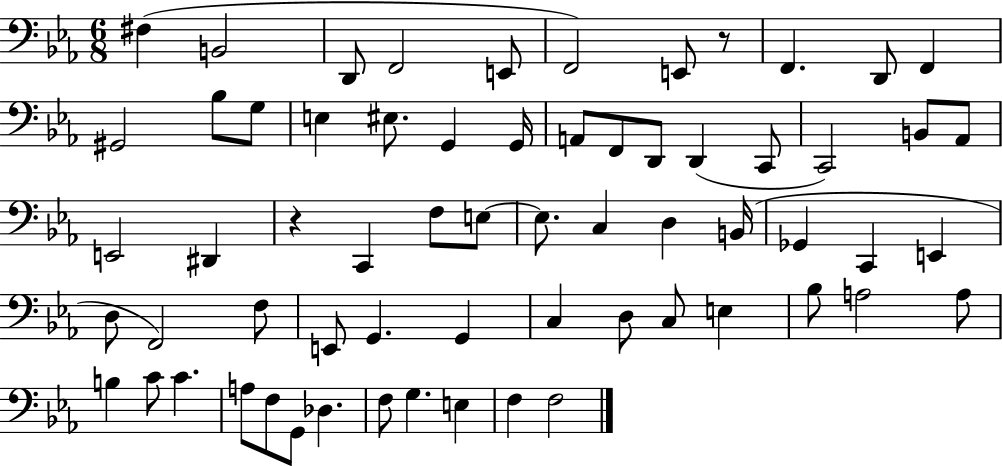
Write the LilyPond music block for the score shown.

{
  \clef bass
  \numericTimeSignature
  \time 6/8
  \key ees \major
  fis4( b,2 | d,8 f,2 e,8 | f,2) e,8 r8 | f,4. d,8 f,4 | \break gis,2 bes8 g8 | e4 eis8. g,4 g,16 | a,8 f,8 d,8 d,4( c,8 | c,2) b,8 aes,8 | \break e,2 dis,4 | r4 c,4 f8 e8~ | e8. c4 d4 b,16( | ges,4 c,4 e,4 | \break d8 f,2) f8 | e,8 g,4. g,4 | c4 d8 c8 e4 | bes8 a2 a8 | \break b4 c'8 c'4. | a8 f8 g,8 des4. | f8 g4. e4 | f4 f2 | \break \bar "|."
}